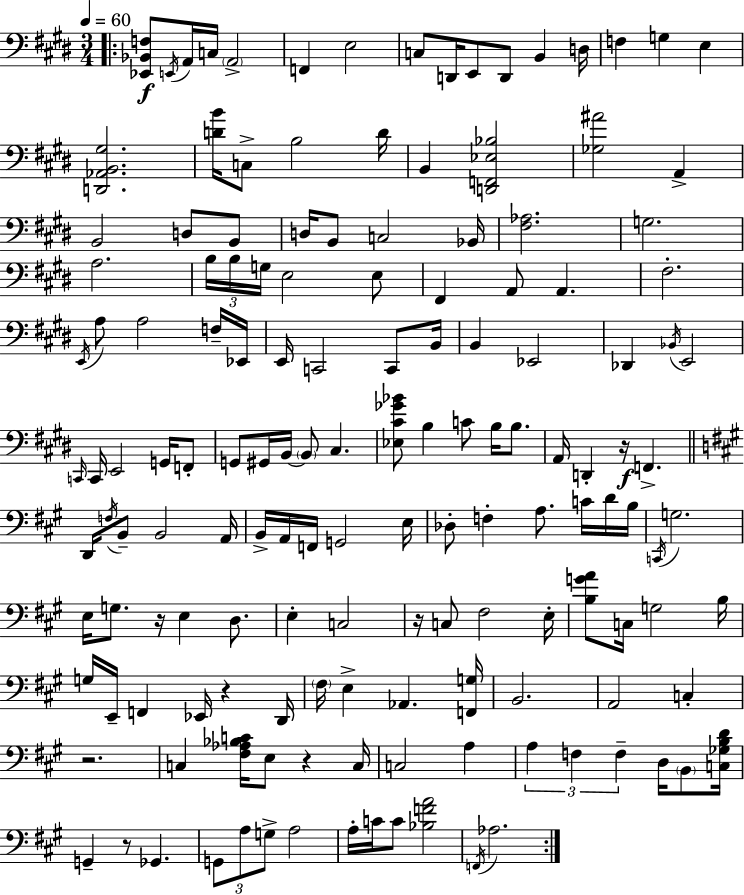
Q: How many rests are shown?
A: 7